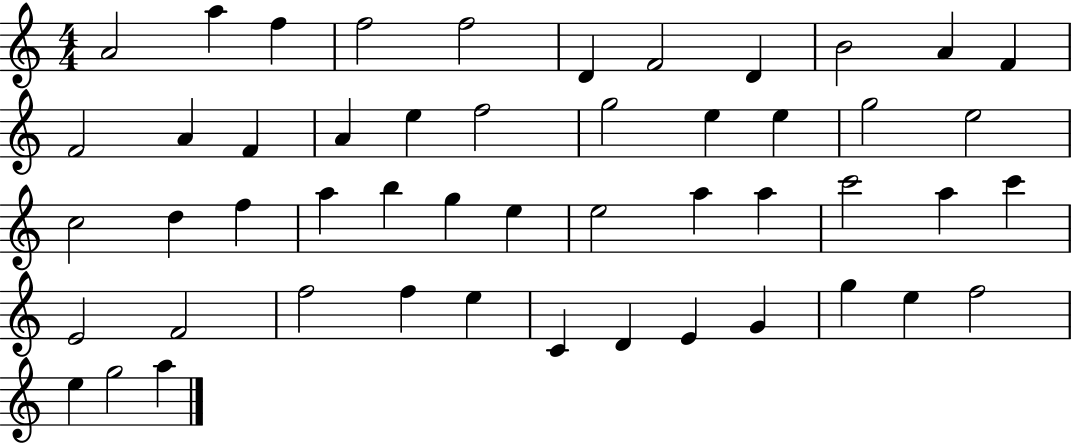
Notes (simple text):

A4/h A5/q F5/q F5/h F5/h D4/q F4/h D4/q B4/h A4/q F4/q F4/h A4/q F4/q A4/q E5/q F5/h G5/h E5/q E5/q G5/h E5/h C5/h D5/q F5/q A5/q B5/q G5/q E5/q E5/h A5/q A5/q C6/h A5/q C6/q E4/h F4/h F5/h F5/q E5/q C4/q D4/q E4/q G4/q G5/q E5/q F5/h E5/q G5/h A5/q